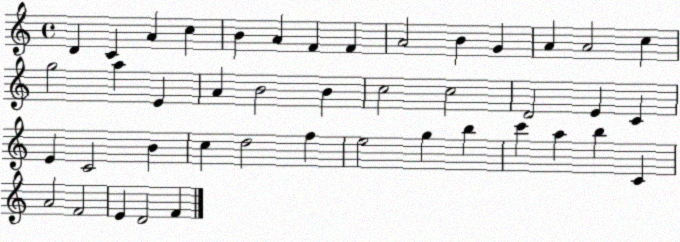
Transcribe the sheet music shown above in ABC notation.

X:1
T:
M:C
L:1/8
K:C
D2 C2 A2 c2 | B2 A2 F2 F2 | A4 B2 G2 | A2 A4 c2 |
g4 a2 E2 | A2 B4 B2 | c4 c4 | D4 E2 C2 |
E2 C4 B2 | c2 d4 f2 | e4 g2 b2 | c'2 a2 b2 C2 |
A4 F4 | E2 D4 F2 |]